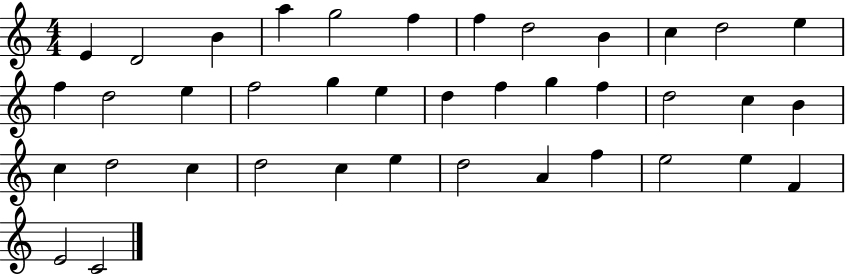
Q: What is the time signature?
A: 4/4